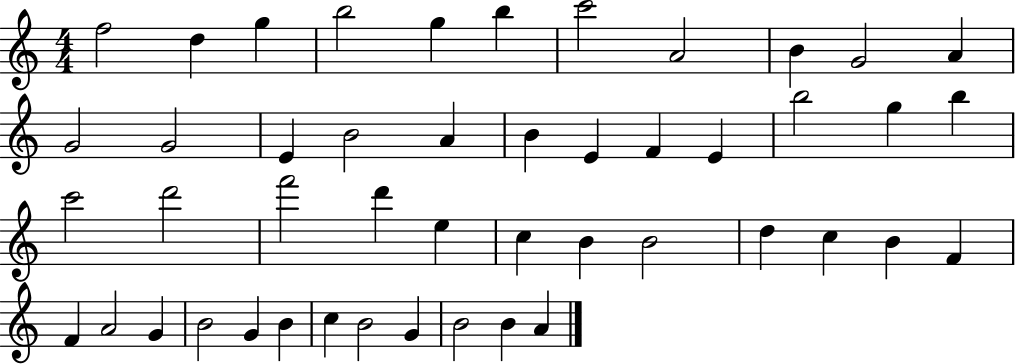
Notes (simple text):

F5/h D5/q G5/q B5/h G5/q B5/q C6/h A4/h B4/q G4/h A4/q G4/h G4/h E4/q B4/h A4/q B4/q E4/q F4/q E4/q B5/h G5/q B5/q C6/h D6/h F6/h D6/q E5/q C5/q B4/q B4/h D5/q C5/q B4/q F4/q F4/q A4/h G4/q B4/h G4/q B4/q C5/q B4/h G4/q B4/h B4/q A4/q